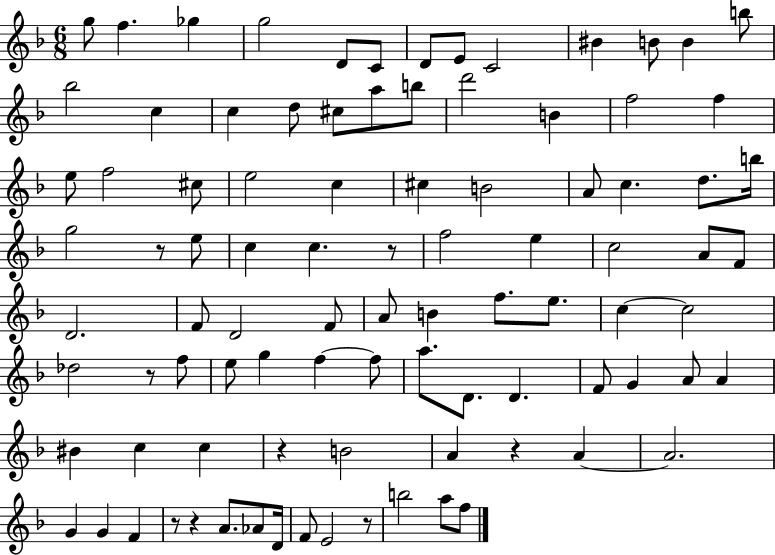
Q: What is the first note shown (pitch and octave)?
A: G5